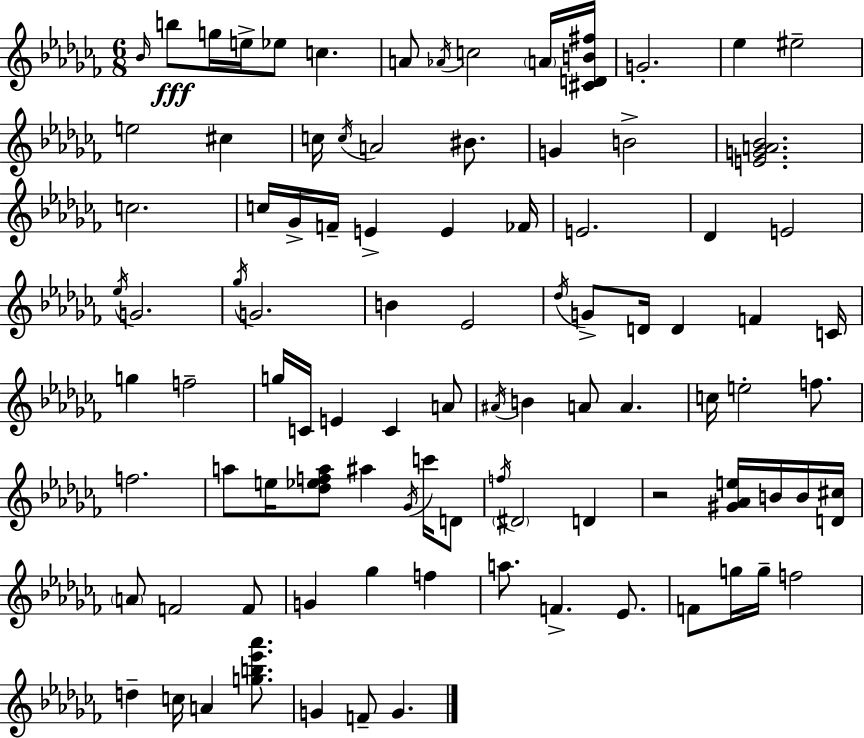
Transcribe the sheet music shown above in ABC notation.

X:1
T:
M:6/8
L:1/8
K:Abm
{B/2} !fff!=b =g/2 !accent!=e/2 _e =c3 | =A {/_A/2} =c4 =A/2 [^C=D=B^f]/2 | .=G6 | e2 !tenuto!^e4 |
=e4 ^c2 | =c/2 {/=c/2} =A4 ^B3/2 | =G2 !accent!=B4 | [=E=G=AB]6 |
=c6 | =c/2 !accent!G/2 !tenuto!=F/2 !accent!=E2 =E2 _F/2 | =E6 | D2 =E4 |
{/e/2} =G6 | {/g/2} =G6 | =B2 E4 | {/d/2} !accent!=G =D/2 =D2 =F2 =C/2 |
=g2 !tenuto!=f4 | =g/2 =C/2 =E2 =C2 =A | {/^A/2} =B2 =A =A3 | =c/2 .=e4 =f3/2 |
=f6 | =a =e/2 [d_e=f=a] ^a2 {/G/2} =c'/2 =D | {/=f/2} ^D4 =D2 | z4 [^GA=e]/2 =B/2 =B/2 [=D^c]/2 |
=A =F4 =F | =G2 _g2 =f2 | =a3/2 !accent!=F3 E3/2 | =F =g/2 !tenuto!=g/2 =f4 |
!tenuto!=d2 =c/2 =A2 [=g=be'_a']3/2 | =G2 !tenuto!=F =G3 |]